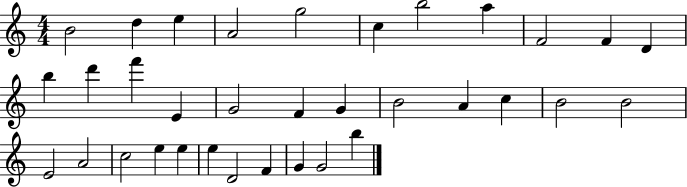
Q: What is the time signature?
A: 4/4